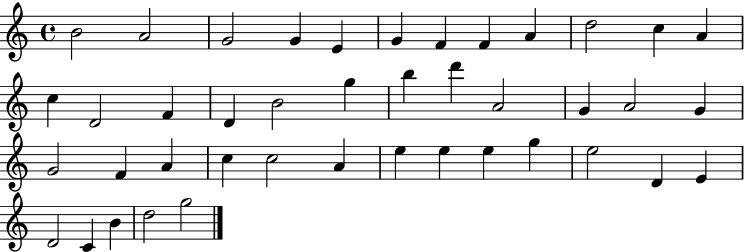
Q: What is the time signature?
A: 4/4